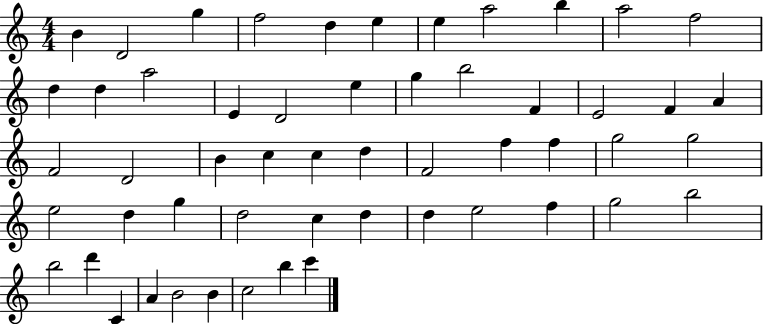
B4/q D4/h G5/q F5/h D5/q E5/q E5/q A5/h B5/q A5/h F5/h D5/q D5/q A5/h E4/q D4/h E5/q G5/q B5/h F4/q E4/h F4/q A4/q F4/h D4/h B4/q C5/q C5/q D5/q F4/h F5/q F5/q G5/h G5/h E5/h D5/q G5/q D5/h C5/q D5/q D5/q E5/h F5/q G5/h B5/h B5/h D6/q C4/q A4/q B4/h B4/q C5/h B5/q C6/q